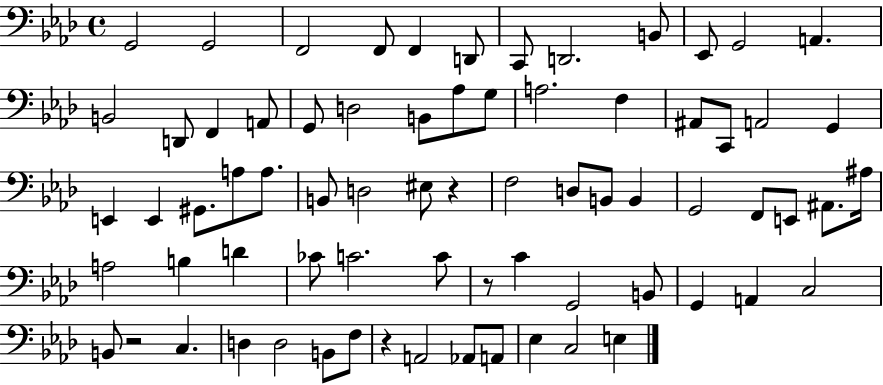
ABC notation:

X:1
T:
M:C
L:1/8
K:Ab clef=bass
G,,4 G,,4 | F,,4 F,, F,,2 =D,, | C,, =D,,6 =B,, | E,, G,,4 =A,,3 |
=B,,4 =D,, F,,2 =A,, | G,, =D,4 =B,, A, G, | =A,6 F,2 | ^A,, C,, =A,,4 G,,2 |
=E,,2 =E,,2 ^G,,3/2 =A, =A,3/2 | =B,, =D,4 ^E, z2 | F,4 =D, =B,, =B,,2 | G,,4 F,, =E,, ^A,,3/2 ^A,/2 |
=A,4 =B,2 =D2 | _C =C6 =C | z C2 G,,4 =B,, | G,,2 =A,,2 C,4 |
=B,, z4 C,3 | =D,2 =D,4 =B,, F, | z2 =A,,4 _A,, =A,, | E,2 C,4 =E,2 |]